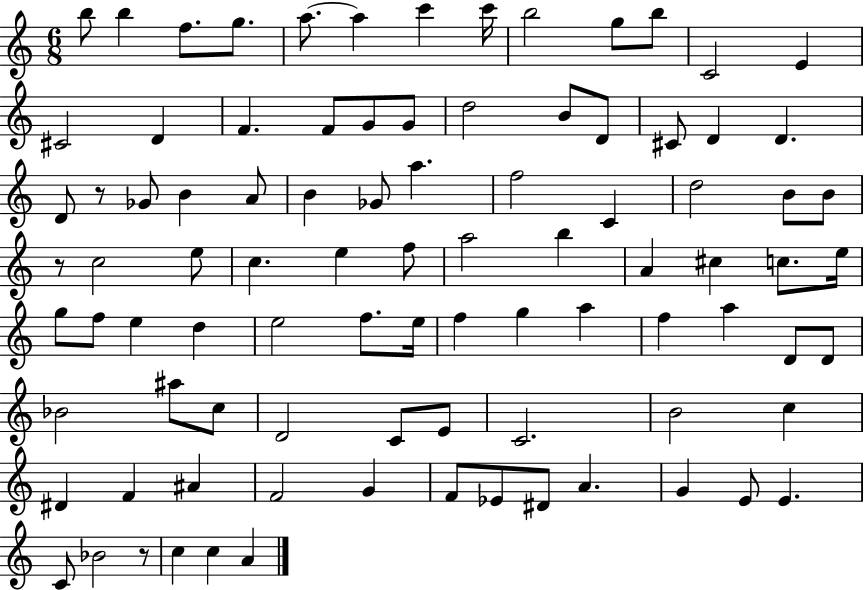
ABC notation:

X:1
T:
M:6/8
L:1/8
K:C
b b2 f3/2 g3/2 | a3/2- a2 c'2 c'/2 | b4 g b | C4 E2 |
^C4 D2 | F3 F G G | d4 B D | ^C D2 D3 |
D z _G B2 A | B2 _G a3 | f4 C2 | d4 B B |
z c4 e | c3 e2 f | a4 b2 | A2 ^c2 =c3/2 e/2 |
g f e2 d2 | e4 f3/2 e/2 | f2 g2 a2 | f2 a2 D D |
_B4 ^a c | D4 C E | C6 | B4 c2 |
^D2 F2 ^A2 | F4 G2 | F _E ^D A3 | G2 E E3 |
C _B4 z | c2 c2 A2 |]